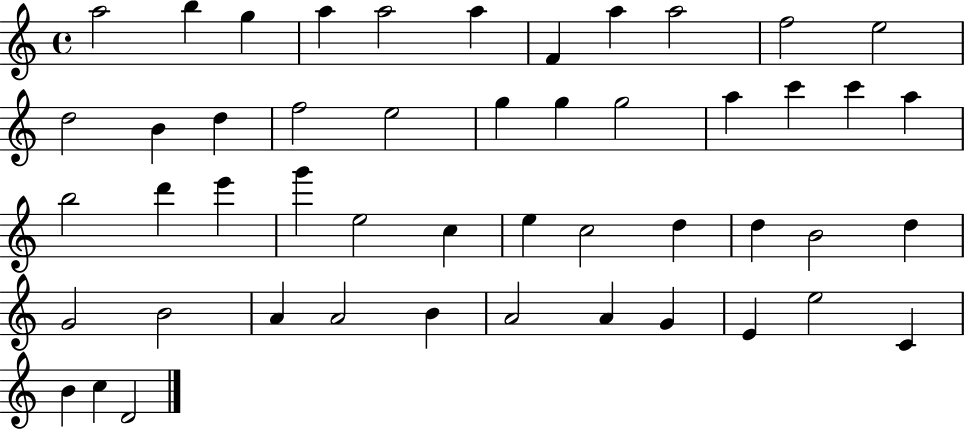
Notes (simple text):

A5/h B5/q G5/q A5/q A5/h A5/q F4/q A5/q A5/h F5/h E5/h D5/h B4/q D5/q F5/h E5/h G5/q G5/q G5/h A5/q C6/q C6/q A5/q B5/h D6/q E6/q G6/q E5/h C5/q E5/q C5/h D5/q D5/q B4/h D5/q G4/h B4/h A4/q A4/h B4/q A4/h A4/q G4/q E4/q E5/h C4/q B4/q C5/q D4/h